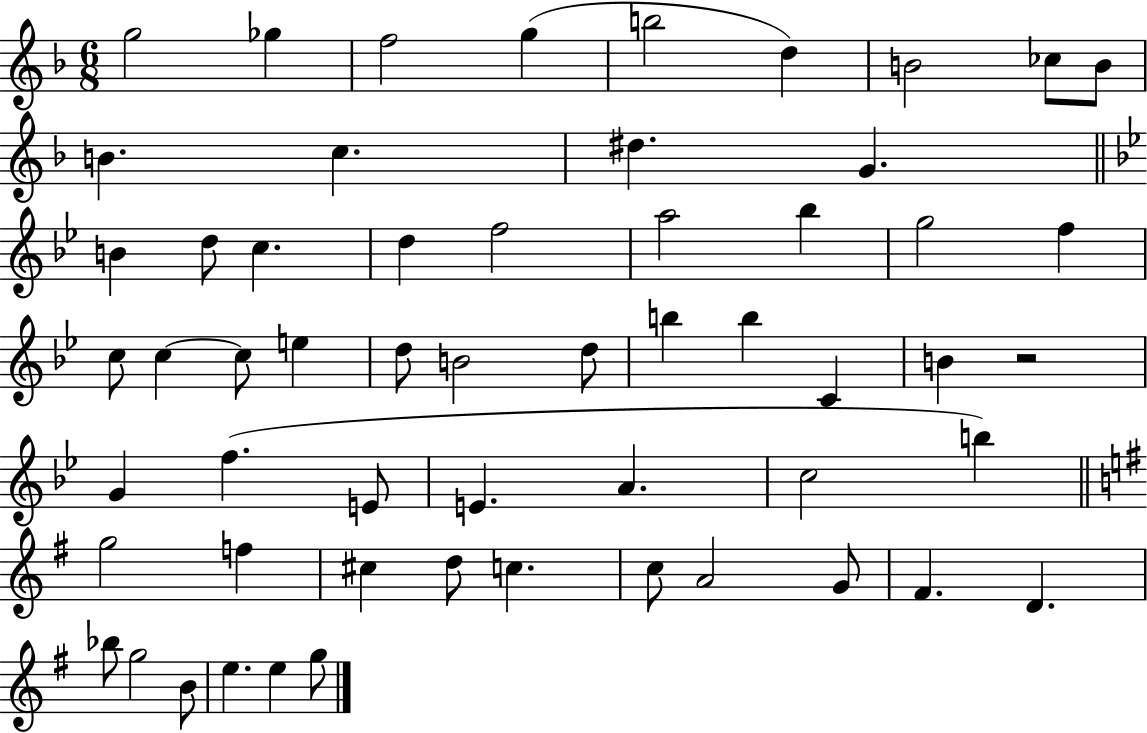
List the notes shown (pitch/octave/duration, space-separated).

G5/h Gb5/q F5/h G5/q B5/h D5/q B4/h Cb5/e B4/e B4/q. C5/q. D#5/q. G4/q. B4/q D5/e C5/q. D5/q F5/h A5/h Bb5/q G5/h F5/q C5/e C5/q C5/e E5/q D5/e B4/h D5/e B5/q B5/q C4/q B4/q R/h G4/q F5/q. E4/e E4/q. A4/q. C5/h B5/q G5/h F5/q C#5/q D5/e C5/q. C5/e A4/h G4/e F#4/q. D4/q. Bb5/e G5/h B4/e E5/q. E5/q G5/e